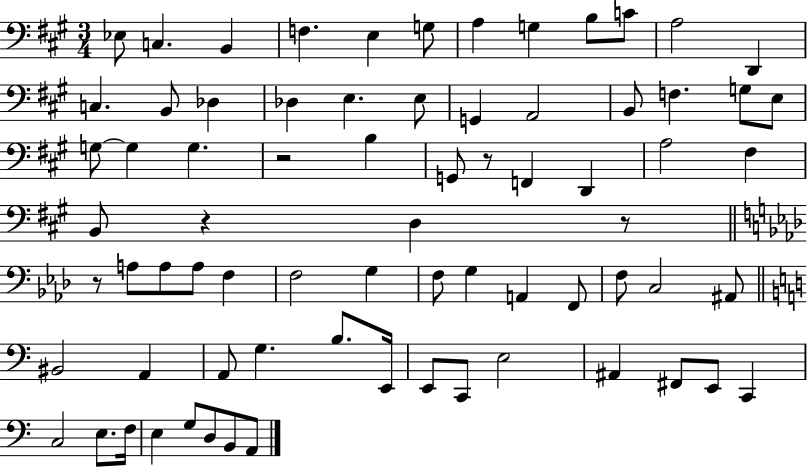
{
  \clef bass
  \numericTimeSignature
  \time 3/4
  \key a \major
  ees8 c4. b,4 | f4. e4 g8 | a4 g4 b8 c'8 | a2 d,4 | \break c4. b,8 des4 | des4 e4. e8 | g,4 a,2 | b,8 f4. g8 e8 | \break g8~ g4 g4. | r2 b4 | g,8 r8 f,4 d,4 | a2 fis4 | \break b,8 r4 d4 r8 | \bar "||" \break \key f \minor r8 a8 a8 a8 f4 | f2 g4 | f8 g4 a,4 f,8 | f8 c2 ais,8 | \break \bar "||" \break \key a \minor bis,2 a,4 | a,8 g4. b8. e,16 | e,8 c,8 e2 | ais,4 fis,8 e,8 c,4 | \break c2 e8. f16 | e4 g8 d8 b,8 a,8 | \bar "|."
}